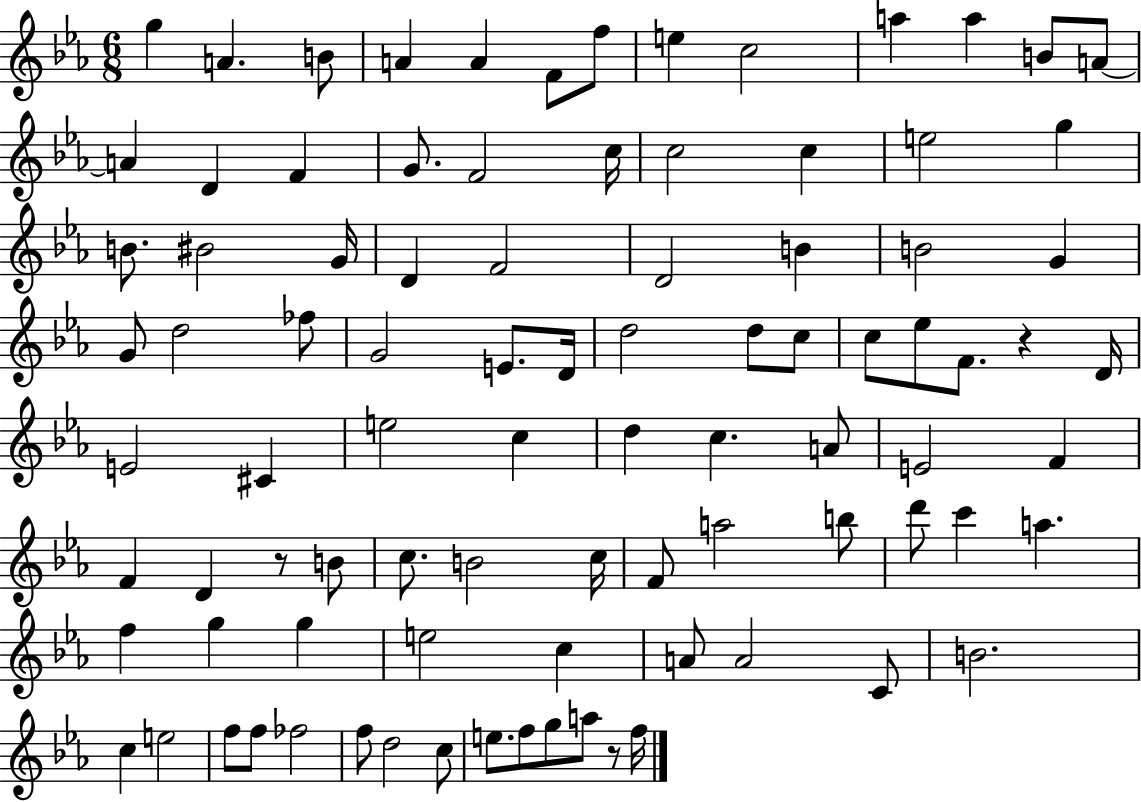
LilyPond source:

{
  \clef treble
  \numericTimeSignature
  \time 6/8
  \key ees \major
  g''4 a'4. b'8 | a'4 a'4 f'8 f''8 | e''4 c''2 | a''4 a''4 b'8 a'8~ | \break a'4 d'4 f'4 | g'8. f'2 c''16 | c''2 c''4 | e''2 g''4 | \break b'8. bis'2 g'16 | d'4 f'2 | d'2 b'4 | b'2 g'4 | \break g'8 d''2 fes''8 | g'2 e'8. d'16 | d''2 d''8 c''8 | c''8 ees''8 f'8. r4 d'16 | \break e'2 cis'4 | e''2 c''4 | d''4 c''4. a'8 | e'2 f'4 | \break f'4 d'4 r8 b'8 | c''8. b'2 c''16 | f'8 a''2 b''8 | d'''8 c'''4 a''4. | \break f''4 g''4 g''4 | e''2 c''4 | a'8 a'2 c'8 | b'2. | \break c''4 e''2 | f''8 f''8 fes''2 | f''8 d''2 c''8 | e''8. f''8 g''8 a''8 r8 f''16 | \break \bar "|."
}